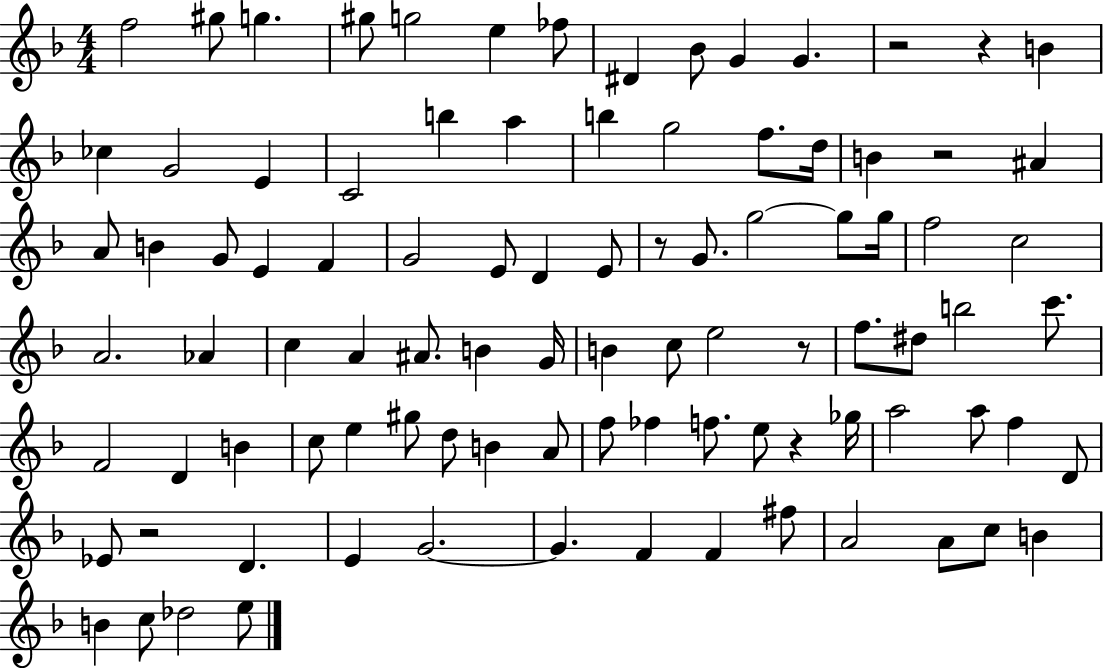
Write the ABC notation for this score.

X:1
T:
M:4/4
L:1/8
K:F
f4 ^g =g3 | ^g =g4 e2 _f | ^D2 B G2 G3 | z4 z2 =B2 |
_c2 G4 E2 | C4 =b2 a2 | =b2 g4 f3/2 d/2 | =B2 z4 ^A2 |
A =B2 G E2 F2 | G4 E D2 E | z G3/2 g4- g g/2 | f4 c4 |
A6 _A2 | c2 A2 ^A3/2 =B2 G/2 | =B2 c e4 z | f3/2 ^d =b4 c'3/2 |
F4 D2 =B2 | c e2 ^g d =B2 A | f _f2 =f3/2 e z2 _g/2 | a4 a f2 D |
_E z4 D3 | E2 G6- | G3 F2 F2 ^f | A4 A c =B2 |
=B2 c _d4 e |]